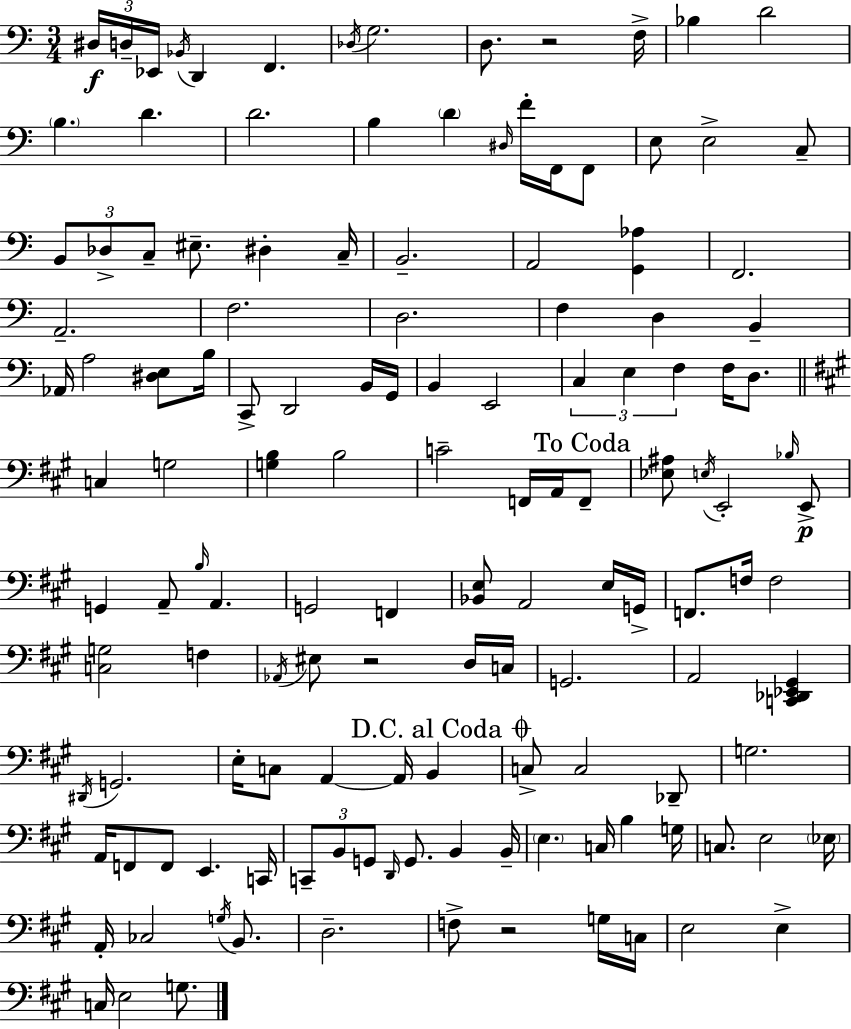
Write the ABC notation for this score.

X:1
T:
M:3/4
L:1/8
K:C clef=bass
(3!f!^D,/2 !tenuto!=D,/2 _E,,/2 {/_B,,/2} =D,,2 F,,3 | {/_D,/2} G,6 | D,3/2 z4 !accent!F,/2 | _B,2 D4 |
B,3 D3 | D6 | B,2 D2 {^D,/2} .F/2 F,,/2 F,, | E, !accent!E,4 !tenuto!C, |
(3B,, !accent!_D, !tenuto!C, !tenuto!^E,3/2 .^D,2 !tenuto!C,/2 | !tenuto!B,,6 | A,,4 [G,,_A,]2 | F,,6 |
!tenuto!A,,6 | F,6 | D,6 | F,2 D,2 !tenuto!B,,2 |
_A,,/2 =A,4 [^D,E,] B,/2 | !accent!C,, D,,4 B,,/2 G,,/2 | B,,2 E,,4 | (3C,2 E,2 F,2 F,/2 D,3/2 ||
K:A clef=bass
=C,2 =G,4 | [=G,B,]2 B,4 | !tenuto!=C4 =F,,/2 A,,/2 !tenuto!=F,, "^To Coda"| [_E,^A,] {/=E,/2} .=E,,4 {_B,/2} !p!!accent!=E,, |
=G,,2 !tenuto!A,, {B,/2} A,,3 | =G,,4 =F,,2 | [_B,,E,] A,,4 E,/2 !accent!=G,,/2 | =F,,3/2 =F,/2 =F,4 |
[=C,=G,]4 =F,2 | {/_A,,/2} ^E, z4 D,/2 =C,/2 | =G,,6 | A,,4 [=C,,_D,,_E,,G,,]2 |
{/^D,,/2} =G,,6 | .E,/2 =C, A,,2- A,,/2 B,,2 "^D.C. al Coda"| !coda!!accent!=C, =C,4 !tenuto!_D,, | =G,6 |
A,,/2 =F,, =F,, E,,3 =C,,/2 | (3!tenuto!=C,, B,, =G,, {D,,/2} =G,,3/2 B,,2 !tenuto!B,,/2 | E,3 =C,/2 B,2 =G,/2 | =C,3/2 E,4 _E,/2 |
.A,,/2 _C,4 {/=G,/2} B,,3/2 | !tenuto!D,6 | !accent!=F, z4 =G,/2 =C,/2 | E,4 !accent!E,2 |
=C,/2 E,4 =G,3/2 |]